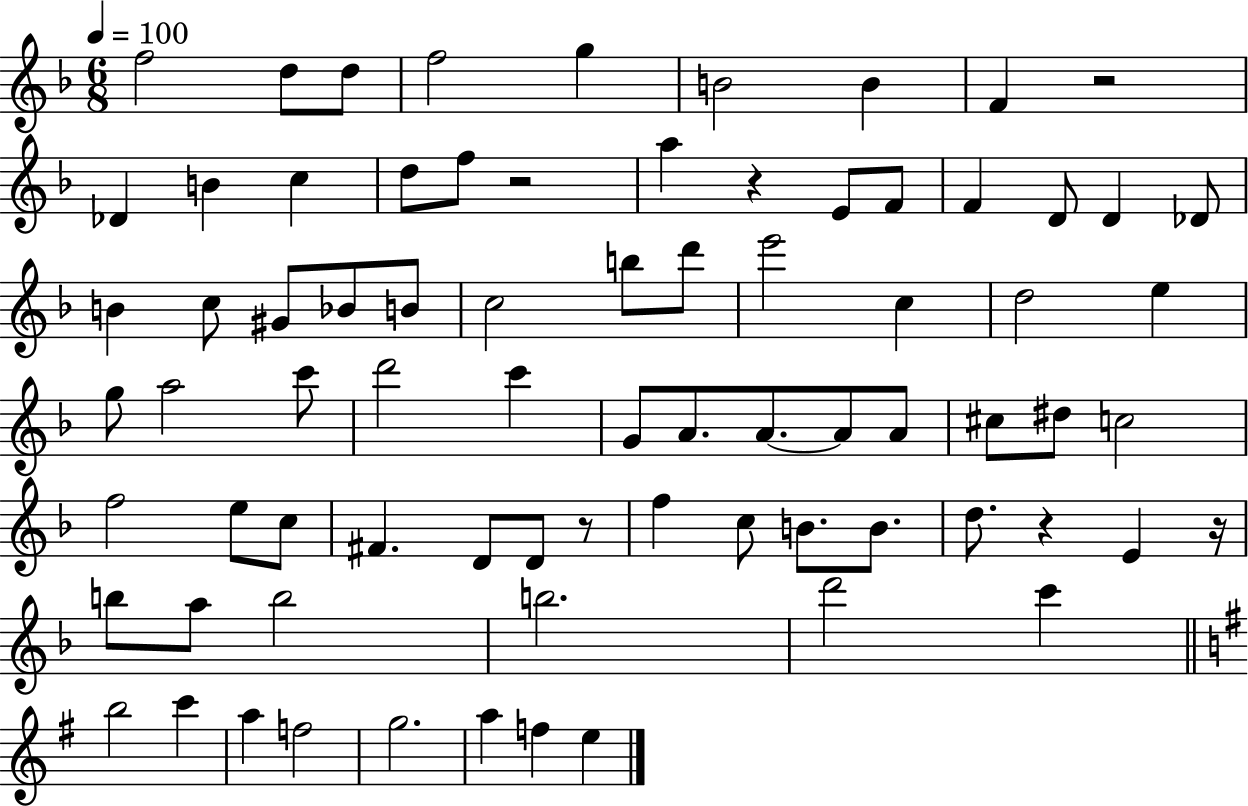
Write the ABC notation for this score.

X:1
T:
M:6/8
L:1/8
Q:1/4=100
K:F
f4 d d | f4 g2 | =B4 =B2 | F2 z4 |
_D2 =B2 c2 | d f z4 | a2 z2 E F | F2 D D2 _D |
=B2 c ^G _B =B | c4 =b d' | e'4 c2 | d4 e2 |
g a4 c' | d'4 c'2 | G A3/2 A3/2- A A | ^c ^d =c4 |
f4 e c | ^F3 D D z | f2 c =B3/2 =B3/2 | d3/2 z2 E2 z/2 |
=b a =b4 | =b6 | d'4 c'2 ||
K:G
b4 c'2 | a2 =f4 | g6 | a2 =f2 e2 |]